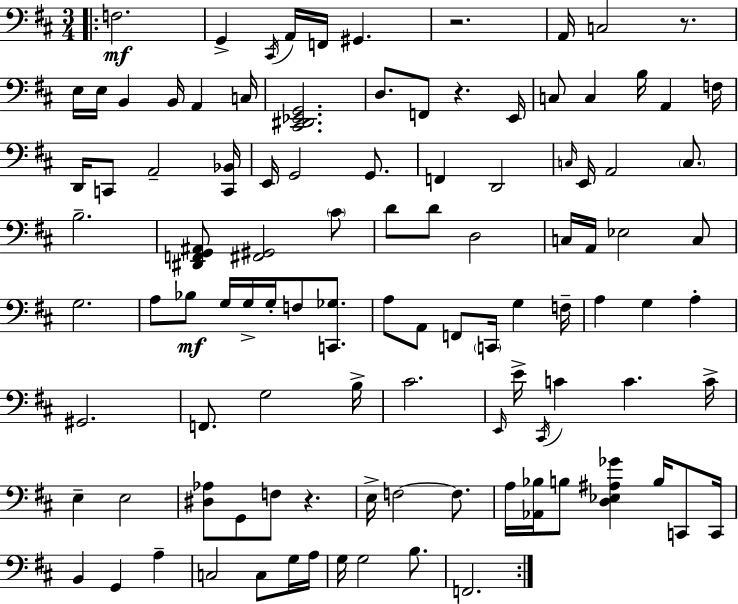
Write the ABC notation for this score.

X:1
T:
M:3/4
L:1/8
K:D clef=bass
|: !mf!=F,6 | !accent!G,,2 {/C,,/2} A,,/2 =F,,/2 ^G,,3 | z6 | A,,/2 =C,4 z3/2 |
E,/2 E,/2 B,,2 B,,/2 A,,2 =C,/2 | [C,,^D,,_E,,G,,]6 | D,3/2 =F,, z3 E,,/2 | =C, =C,2 B,/2 A,,2 =F,/2 |
D,,/2 =C,, !tenuto!A,,4 [=C,,_B,,]/2 | E,,/2 G,,4 G,,3/2 | =F,,2 D,,4 | {=C,/2} E,,/2 A,,4 =C,3/2 |
!tenuto!B,6 | [^D,,=F,,G,,^A,,] [^F,,^G,,]4 C | D D D,4 | =C,/2 A,,/2 _E,4 =C, |
G,6 | A, !mf!_B, G,/2 !accent!G,/2 .G,/2 =F, [=C,,_G,]3/2 | A, A,, =F,, =C,,/2 G,2 !tenuto!=F,/2 | A,2 G,2 .A,2 |
^G,,6 | =F,,3/2 G,4 !accent!B,/2 | C6 | {E,,/2} !accent!E/2 {/C,,/2} =C2 =C3 !accent!=C/2 |
!tenuto!E,2 E,4 | [^D,_A,] G,, =F, z3 | !accent!E,/2 =F,4- =F,3/2 | A,/2 [_A,,_B,]/2 =B, [D,_E,^A,_G]2 =B,/2 =C,, =C,,/2 |
B,,2 G,,2 !tenuto!A,2 | =C,4 =C, G,/2 A,/2 | G,/2 G,4 B,3/2 | =F,,6 :|